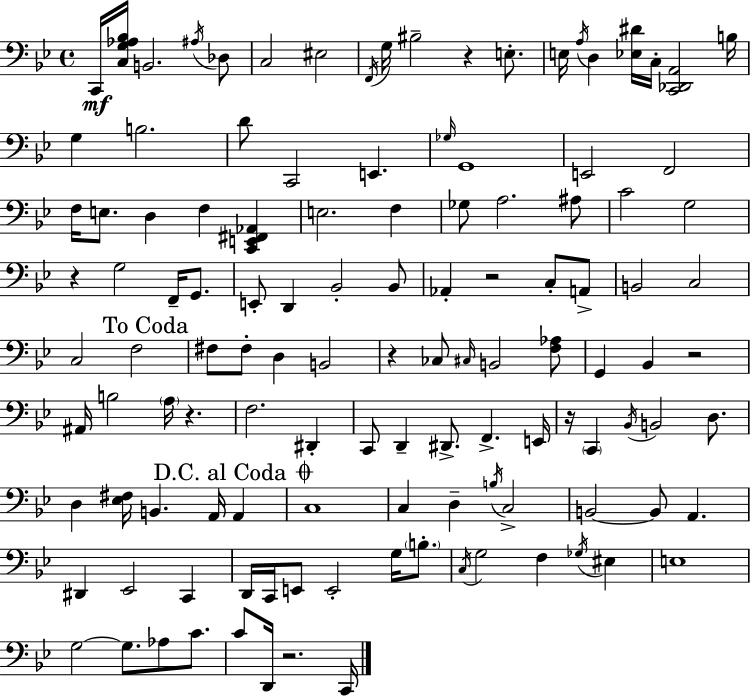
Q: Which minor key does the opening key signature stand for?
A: G minor